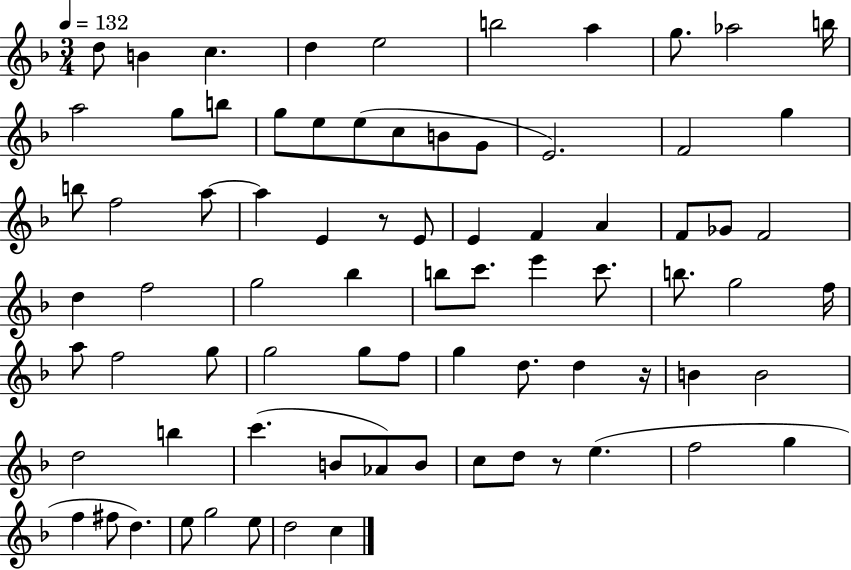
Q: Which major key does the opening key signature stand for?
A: F major